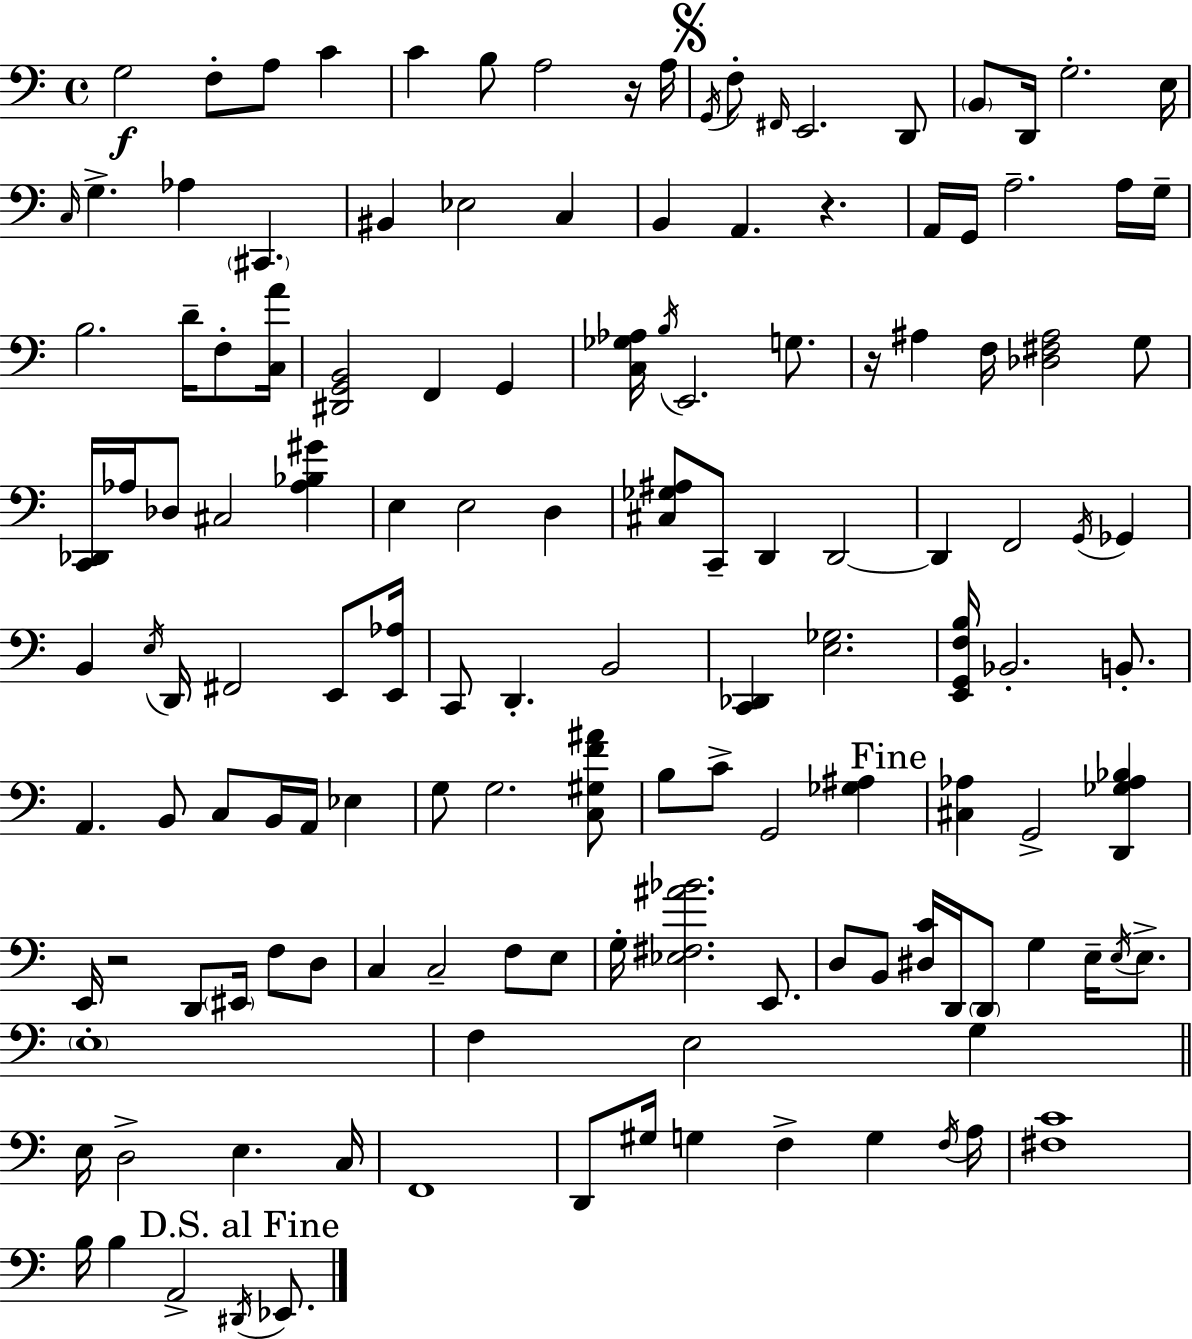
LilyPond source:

{
  \clef bass
  \time 4/4
  \defaultTimeSignature
  \key a \minor
  g2\f f8-. a8 c'4 | c'4 b8 a2 r16 a16 | \mark \markup { \musicglyph "scripts.segno" } \acciaccatura { g,16 } f8-. \grace { fis,16 } e,2. d,8 | \parenthesize b,8 d,16 g2.-. e16 | \break \grace { c16 } g4.-> aes4 \parenthesize cis,4. | bis,4 ees2 c4 | b,4 a,4. r4. | a,16 g,16 a2.-- a16 g16-- | \break b2. d'16-- f8-. <c a'>16 | <dis, g, b,>2 f,4 g,4 | <c ges aes>16 \acciaccatura { b16 } e,2. g8. | r16 ais4 f16 <des fis ais>2 g8 | \break <c, des,>16 aes16 des8 cis2 <aes bes gis'>4 | e4 e2 d4 | <cis ges ais>8 c,8-- d,4 d,2~ | d,4 f,2 \acciaccatura { g,16 } ges,4 | \break b,4 \acciaccatura { e16 } d,16 fis,2 e,8 <e, aes>16 | c,8 d,4.-. b,2 | <c, des,>4 <e ges>2. | <e, g, f b>16 bes,2.-. b,8.-. | \break a,4. b,8 c8 b,16 a,16 ees4 | g8 g2. <c gis f' ais'>8 | b8 c'8-> g,2 <ges ais>4 | \once \override Score.RehearsalMark.break-visibility = #begin-of-line-invisible \once \override Score.RehearsalMark.self-alignment-X = #RIGHT \mark "Fine" <cis aes>4 g,2-> <d, ges aes bes>4 | \break e,16 r2 d,8 \parenthesize eis,16 f8 d8 | c4 c2-- f8 e8 | g16-. <ees fis ais' bes'>2. e,8. | d8 b,8 <dis c'>16 d,16 \parenthesize d,8 g4 e16-- \acciaccatura { e16 } e8.-> | \break \parenthesize e1-. | f4 e2 g4 | \bar "||" \break \key c \major e16 d2-> e4. c16 | f,1 | d,8 gis16 g4 f4-> g4 \acciaccatura { f16 } a16 | <fis c'>1 | \break b16 b4 a,2-> \acciaccatura { dis,16 } ees,8. | \once \override Score.RehearsalMark.break-visibility = #begin-of-line-invisible \once \override Score.RehearsalMark.self-alignment-X = #RIGHT \mark "D.S. al Fine" \bar "|."
}